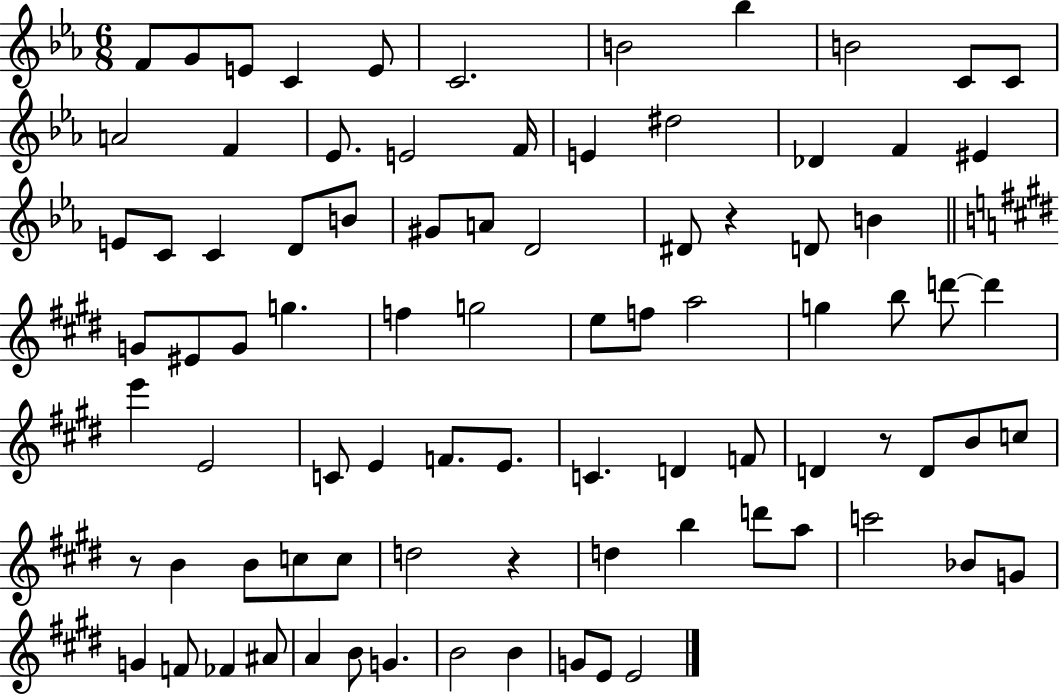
F4/e G4/e E4/e C4/q E4/e C4/h. B4/h Bb5/q B4/h C4/e C4/e A4/h F4/q Eb4/e. E4/h F4/s E4/q D#5/h Db4/q F4/q E#4/q E4/e C4/e C4/q D4/e B4/e G#4/e A4/e D4/h D#4/e R/q D4/e B4/q G4/e E#4/e G4/e G5/q. F5/q G5/h E5/e F5/e A5/h G5/q B5/e D6/e D6/q E6/q E4/h C4/e E4/q F4/e. E4/e. C4/q. D4/q F4/e D4/q R/e D4/e B4/e C5/e R/e B4/q B4/e C5/e C5/e D5/h R/q D5/q B5/q D6/e A5/e C6/h Bb4/e G4/e G4/q F4/e Fb4/q A#4/e A4/q B4/e G4/q. B4/h B4/q G4/e E4/e E4/h